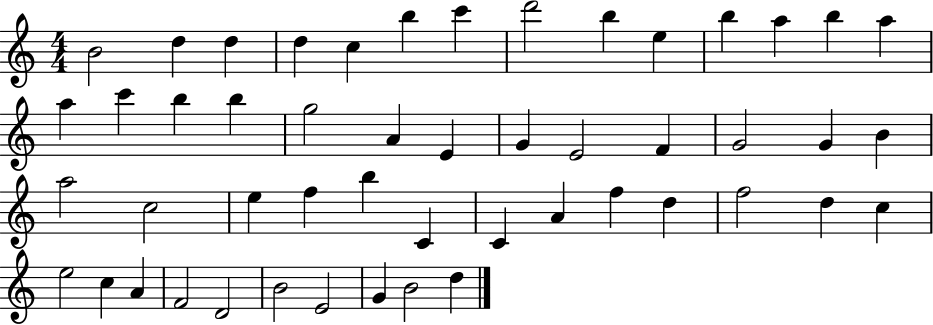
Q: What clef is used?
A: treble